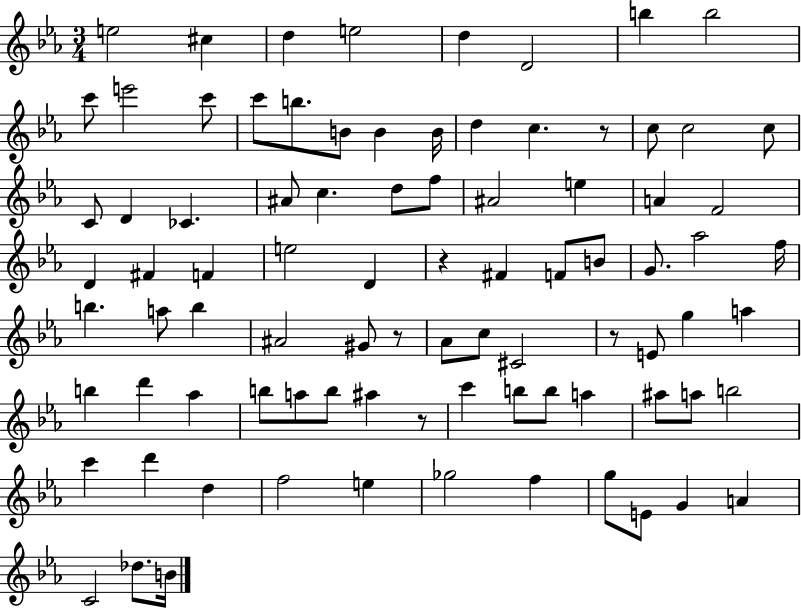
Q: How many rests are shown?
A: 5